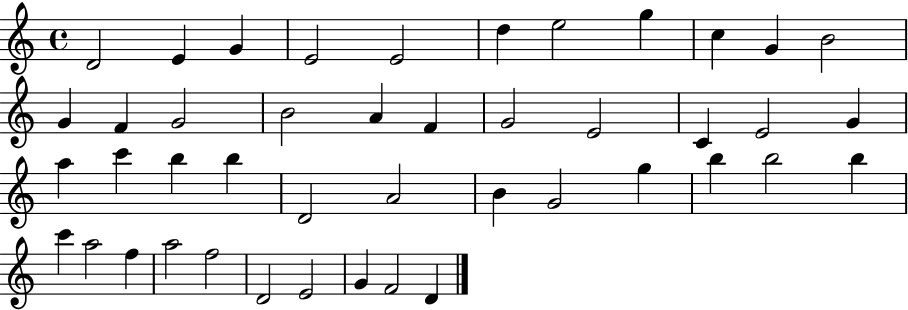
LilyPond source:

{
  \clef treble
  \time 4/4
  \defaultTimeSignature
  \key c \major
  d'2 e'4 g'4 | e'2 e'2 | d''4 e''2 g''4 | c''4 g'4 b'2 | \break g'4 f'4 g'2 | b'2 a'4 f'4 | g'2 e'2 | c'4 e'2 g'4 | \break a''4 c'''4 b''4 b''4 | d'2 a'2 | b'4 g'2 g''4 | b''4 b''2 b''4 | \break c'''4 a''2 f''4 | a''2 f''2 | d'2 e'2 | g'4 f'2 d'4 | \break \bar "|."
}